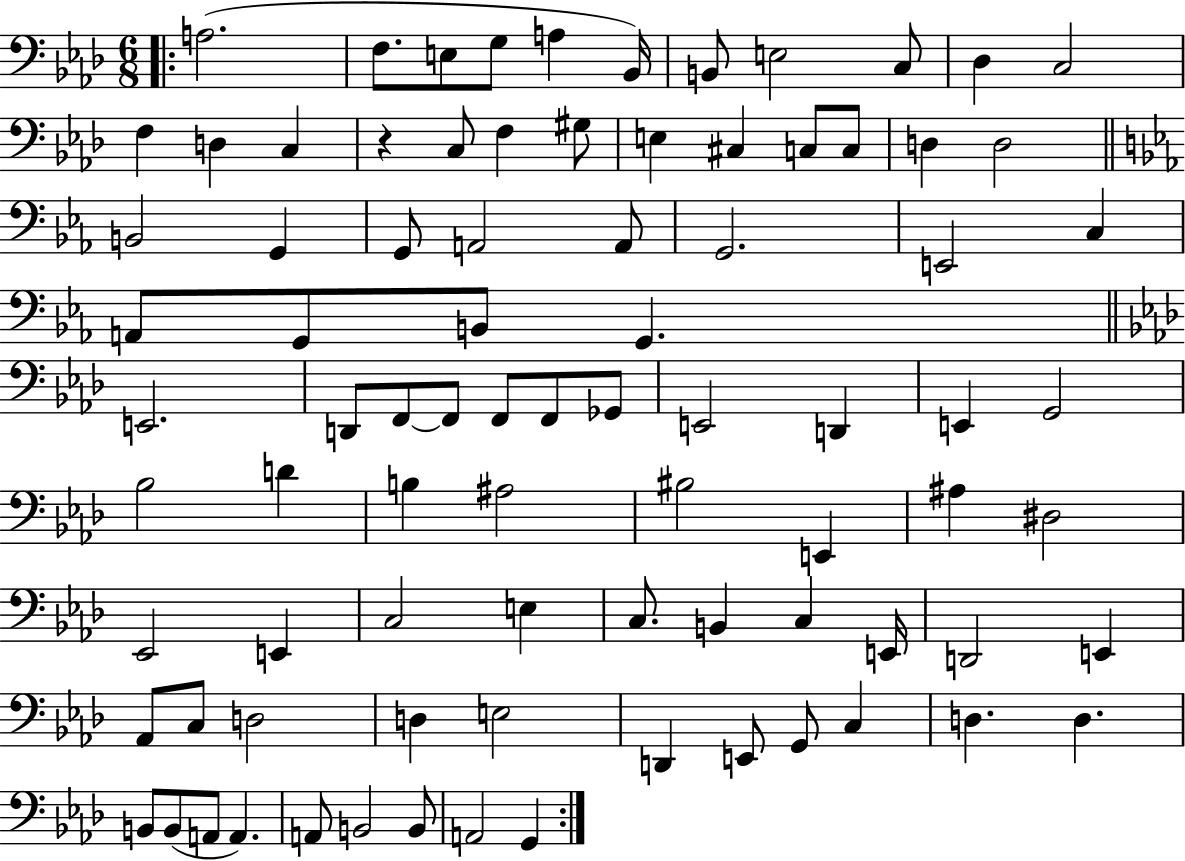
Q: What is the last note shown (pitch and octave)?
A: G2